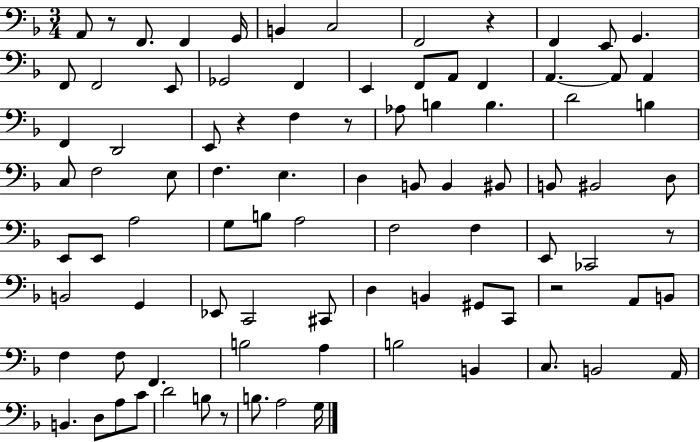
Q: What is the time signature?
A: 3/4